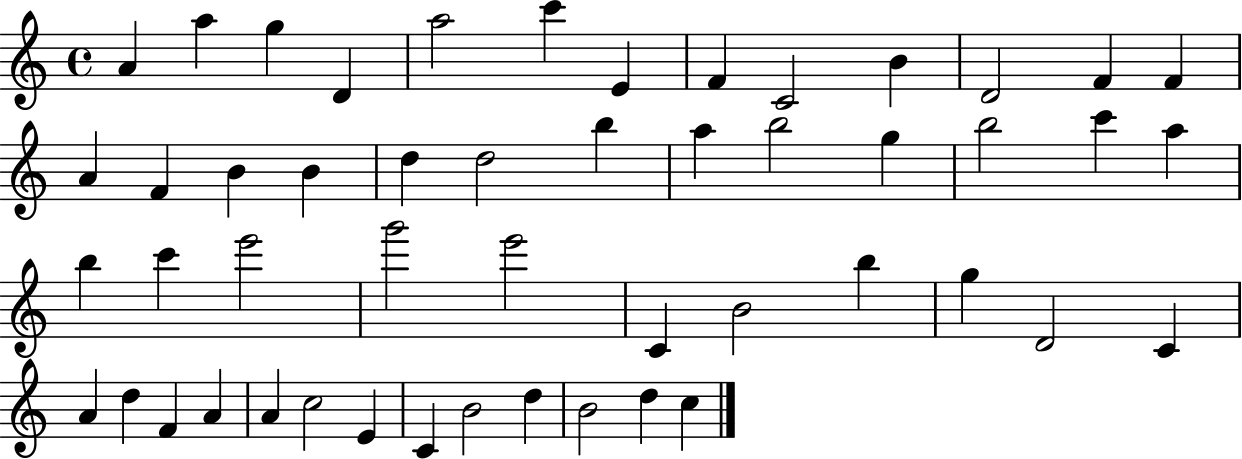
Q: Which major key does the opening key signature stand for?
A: C major